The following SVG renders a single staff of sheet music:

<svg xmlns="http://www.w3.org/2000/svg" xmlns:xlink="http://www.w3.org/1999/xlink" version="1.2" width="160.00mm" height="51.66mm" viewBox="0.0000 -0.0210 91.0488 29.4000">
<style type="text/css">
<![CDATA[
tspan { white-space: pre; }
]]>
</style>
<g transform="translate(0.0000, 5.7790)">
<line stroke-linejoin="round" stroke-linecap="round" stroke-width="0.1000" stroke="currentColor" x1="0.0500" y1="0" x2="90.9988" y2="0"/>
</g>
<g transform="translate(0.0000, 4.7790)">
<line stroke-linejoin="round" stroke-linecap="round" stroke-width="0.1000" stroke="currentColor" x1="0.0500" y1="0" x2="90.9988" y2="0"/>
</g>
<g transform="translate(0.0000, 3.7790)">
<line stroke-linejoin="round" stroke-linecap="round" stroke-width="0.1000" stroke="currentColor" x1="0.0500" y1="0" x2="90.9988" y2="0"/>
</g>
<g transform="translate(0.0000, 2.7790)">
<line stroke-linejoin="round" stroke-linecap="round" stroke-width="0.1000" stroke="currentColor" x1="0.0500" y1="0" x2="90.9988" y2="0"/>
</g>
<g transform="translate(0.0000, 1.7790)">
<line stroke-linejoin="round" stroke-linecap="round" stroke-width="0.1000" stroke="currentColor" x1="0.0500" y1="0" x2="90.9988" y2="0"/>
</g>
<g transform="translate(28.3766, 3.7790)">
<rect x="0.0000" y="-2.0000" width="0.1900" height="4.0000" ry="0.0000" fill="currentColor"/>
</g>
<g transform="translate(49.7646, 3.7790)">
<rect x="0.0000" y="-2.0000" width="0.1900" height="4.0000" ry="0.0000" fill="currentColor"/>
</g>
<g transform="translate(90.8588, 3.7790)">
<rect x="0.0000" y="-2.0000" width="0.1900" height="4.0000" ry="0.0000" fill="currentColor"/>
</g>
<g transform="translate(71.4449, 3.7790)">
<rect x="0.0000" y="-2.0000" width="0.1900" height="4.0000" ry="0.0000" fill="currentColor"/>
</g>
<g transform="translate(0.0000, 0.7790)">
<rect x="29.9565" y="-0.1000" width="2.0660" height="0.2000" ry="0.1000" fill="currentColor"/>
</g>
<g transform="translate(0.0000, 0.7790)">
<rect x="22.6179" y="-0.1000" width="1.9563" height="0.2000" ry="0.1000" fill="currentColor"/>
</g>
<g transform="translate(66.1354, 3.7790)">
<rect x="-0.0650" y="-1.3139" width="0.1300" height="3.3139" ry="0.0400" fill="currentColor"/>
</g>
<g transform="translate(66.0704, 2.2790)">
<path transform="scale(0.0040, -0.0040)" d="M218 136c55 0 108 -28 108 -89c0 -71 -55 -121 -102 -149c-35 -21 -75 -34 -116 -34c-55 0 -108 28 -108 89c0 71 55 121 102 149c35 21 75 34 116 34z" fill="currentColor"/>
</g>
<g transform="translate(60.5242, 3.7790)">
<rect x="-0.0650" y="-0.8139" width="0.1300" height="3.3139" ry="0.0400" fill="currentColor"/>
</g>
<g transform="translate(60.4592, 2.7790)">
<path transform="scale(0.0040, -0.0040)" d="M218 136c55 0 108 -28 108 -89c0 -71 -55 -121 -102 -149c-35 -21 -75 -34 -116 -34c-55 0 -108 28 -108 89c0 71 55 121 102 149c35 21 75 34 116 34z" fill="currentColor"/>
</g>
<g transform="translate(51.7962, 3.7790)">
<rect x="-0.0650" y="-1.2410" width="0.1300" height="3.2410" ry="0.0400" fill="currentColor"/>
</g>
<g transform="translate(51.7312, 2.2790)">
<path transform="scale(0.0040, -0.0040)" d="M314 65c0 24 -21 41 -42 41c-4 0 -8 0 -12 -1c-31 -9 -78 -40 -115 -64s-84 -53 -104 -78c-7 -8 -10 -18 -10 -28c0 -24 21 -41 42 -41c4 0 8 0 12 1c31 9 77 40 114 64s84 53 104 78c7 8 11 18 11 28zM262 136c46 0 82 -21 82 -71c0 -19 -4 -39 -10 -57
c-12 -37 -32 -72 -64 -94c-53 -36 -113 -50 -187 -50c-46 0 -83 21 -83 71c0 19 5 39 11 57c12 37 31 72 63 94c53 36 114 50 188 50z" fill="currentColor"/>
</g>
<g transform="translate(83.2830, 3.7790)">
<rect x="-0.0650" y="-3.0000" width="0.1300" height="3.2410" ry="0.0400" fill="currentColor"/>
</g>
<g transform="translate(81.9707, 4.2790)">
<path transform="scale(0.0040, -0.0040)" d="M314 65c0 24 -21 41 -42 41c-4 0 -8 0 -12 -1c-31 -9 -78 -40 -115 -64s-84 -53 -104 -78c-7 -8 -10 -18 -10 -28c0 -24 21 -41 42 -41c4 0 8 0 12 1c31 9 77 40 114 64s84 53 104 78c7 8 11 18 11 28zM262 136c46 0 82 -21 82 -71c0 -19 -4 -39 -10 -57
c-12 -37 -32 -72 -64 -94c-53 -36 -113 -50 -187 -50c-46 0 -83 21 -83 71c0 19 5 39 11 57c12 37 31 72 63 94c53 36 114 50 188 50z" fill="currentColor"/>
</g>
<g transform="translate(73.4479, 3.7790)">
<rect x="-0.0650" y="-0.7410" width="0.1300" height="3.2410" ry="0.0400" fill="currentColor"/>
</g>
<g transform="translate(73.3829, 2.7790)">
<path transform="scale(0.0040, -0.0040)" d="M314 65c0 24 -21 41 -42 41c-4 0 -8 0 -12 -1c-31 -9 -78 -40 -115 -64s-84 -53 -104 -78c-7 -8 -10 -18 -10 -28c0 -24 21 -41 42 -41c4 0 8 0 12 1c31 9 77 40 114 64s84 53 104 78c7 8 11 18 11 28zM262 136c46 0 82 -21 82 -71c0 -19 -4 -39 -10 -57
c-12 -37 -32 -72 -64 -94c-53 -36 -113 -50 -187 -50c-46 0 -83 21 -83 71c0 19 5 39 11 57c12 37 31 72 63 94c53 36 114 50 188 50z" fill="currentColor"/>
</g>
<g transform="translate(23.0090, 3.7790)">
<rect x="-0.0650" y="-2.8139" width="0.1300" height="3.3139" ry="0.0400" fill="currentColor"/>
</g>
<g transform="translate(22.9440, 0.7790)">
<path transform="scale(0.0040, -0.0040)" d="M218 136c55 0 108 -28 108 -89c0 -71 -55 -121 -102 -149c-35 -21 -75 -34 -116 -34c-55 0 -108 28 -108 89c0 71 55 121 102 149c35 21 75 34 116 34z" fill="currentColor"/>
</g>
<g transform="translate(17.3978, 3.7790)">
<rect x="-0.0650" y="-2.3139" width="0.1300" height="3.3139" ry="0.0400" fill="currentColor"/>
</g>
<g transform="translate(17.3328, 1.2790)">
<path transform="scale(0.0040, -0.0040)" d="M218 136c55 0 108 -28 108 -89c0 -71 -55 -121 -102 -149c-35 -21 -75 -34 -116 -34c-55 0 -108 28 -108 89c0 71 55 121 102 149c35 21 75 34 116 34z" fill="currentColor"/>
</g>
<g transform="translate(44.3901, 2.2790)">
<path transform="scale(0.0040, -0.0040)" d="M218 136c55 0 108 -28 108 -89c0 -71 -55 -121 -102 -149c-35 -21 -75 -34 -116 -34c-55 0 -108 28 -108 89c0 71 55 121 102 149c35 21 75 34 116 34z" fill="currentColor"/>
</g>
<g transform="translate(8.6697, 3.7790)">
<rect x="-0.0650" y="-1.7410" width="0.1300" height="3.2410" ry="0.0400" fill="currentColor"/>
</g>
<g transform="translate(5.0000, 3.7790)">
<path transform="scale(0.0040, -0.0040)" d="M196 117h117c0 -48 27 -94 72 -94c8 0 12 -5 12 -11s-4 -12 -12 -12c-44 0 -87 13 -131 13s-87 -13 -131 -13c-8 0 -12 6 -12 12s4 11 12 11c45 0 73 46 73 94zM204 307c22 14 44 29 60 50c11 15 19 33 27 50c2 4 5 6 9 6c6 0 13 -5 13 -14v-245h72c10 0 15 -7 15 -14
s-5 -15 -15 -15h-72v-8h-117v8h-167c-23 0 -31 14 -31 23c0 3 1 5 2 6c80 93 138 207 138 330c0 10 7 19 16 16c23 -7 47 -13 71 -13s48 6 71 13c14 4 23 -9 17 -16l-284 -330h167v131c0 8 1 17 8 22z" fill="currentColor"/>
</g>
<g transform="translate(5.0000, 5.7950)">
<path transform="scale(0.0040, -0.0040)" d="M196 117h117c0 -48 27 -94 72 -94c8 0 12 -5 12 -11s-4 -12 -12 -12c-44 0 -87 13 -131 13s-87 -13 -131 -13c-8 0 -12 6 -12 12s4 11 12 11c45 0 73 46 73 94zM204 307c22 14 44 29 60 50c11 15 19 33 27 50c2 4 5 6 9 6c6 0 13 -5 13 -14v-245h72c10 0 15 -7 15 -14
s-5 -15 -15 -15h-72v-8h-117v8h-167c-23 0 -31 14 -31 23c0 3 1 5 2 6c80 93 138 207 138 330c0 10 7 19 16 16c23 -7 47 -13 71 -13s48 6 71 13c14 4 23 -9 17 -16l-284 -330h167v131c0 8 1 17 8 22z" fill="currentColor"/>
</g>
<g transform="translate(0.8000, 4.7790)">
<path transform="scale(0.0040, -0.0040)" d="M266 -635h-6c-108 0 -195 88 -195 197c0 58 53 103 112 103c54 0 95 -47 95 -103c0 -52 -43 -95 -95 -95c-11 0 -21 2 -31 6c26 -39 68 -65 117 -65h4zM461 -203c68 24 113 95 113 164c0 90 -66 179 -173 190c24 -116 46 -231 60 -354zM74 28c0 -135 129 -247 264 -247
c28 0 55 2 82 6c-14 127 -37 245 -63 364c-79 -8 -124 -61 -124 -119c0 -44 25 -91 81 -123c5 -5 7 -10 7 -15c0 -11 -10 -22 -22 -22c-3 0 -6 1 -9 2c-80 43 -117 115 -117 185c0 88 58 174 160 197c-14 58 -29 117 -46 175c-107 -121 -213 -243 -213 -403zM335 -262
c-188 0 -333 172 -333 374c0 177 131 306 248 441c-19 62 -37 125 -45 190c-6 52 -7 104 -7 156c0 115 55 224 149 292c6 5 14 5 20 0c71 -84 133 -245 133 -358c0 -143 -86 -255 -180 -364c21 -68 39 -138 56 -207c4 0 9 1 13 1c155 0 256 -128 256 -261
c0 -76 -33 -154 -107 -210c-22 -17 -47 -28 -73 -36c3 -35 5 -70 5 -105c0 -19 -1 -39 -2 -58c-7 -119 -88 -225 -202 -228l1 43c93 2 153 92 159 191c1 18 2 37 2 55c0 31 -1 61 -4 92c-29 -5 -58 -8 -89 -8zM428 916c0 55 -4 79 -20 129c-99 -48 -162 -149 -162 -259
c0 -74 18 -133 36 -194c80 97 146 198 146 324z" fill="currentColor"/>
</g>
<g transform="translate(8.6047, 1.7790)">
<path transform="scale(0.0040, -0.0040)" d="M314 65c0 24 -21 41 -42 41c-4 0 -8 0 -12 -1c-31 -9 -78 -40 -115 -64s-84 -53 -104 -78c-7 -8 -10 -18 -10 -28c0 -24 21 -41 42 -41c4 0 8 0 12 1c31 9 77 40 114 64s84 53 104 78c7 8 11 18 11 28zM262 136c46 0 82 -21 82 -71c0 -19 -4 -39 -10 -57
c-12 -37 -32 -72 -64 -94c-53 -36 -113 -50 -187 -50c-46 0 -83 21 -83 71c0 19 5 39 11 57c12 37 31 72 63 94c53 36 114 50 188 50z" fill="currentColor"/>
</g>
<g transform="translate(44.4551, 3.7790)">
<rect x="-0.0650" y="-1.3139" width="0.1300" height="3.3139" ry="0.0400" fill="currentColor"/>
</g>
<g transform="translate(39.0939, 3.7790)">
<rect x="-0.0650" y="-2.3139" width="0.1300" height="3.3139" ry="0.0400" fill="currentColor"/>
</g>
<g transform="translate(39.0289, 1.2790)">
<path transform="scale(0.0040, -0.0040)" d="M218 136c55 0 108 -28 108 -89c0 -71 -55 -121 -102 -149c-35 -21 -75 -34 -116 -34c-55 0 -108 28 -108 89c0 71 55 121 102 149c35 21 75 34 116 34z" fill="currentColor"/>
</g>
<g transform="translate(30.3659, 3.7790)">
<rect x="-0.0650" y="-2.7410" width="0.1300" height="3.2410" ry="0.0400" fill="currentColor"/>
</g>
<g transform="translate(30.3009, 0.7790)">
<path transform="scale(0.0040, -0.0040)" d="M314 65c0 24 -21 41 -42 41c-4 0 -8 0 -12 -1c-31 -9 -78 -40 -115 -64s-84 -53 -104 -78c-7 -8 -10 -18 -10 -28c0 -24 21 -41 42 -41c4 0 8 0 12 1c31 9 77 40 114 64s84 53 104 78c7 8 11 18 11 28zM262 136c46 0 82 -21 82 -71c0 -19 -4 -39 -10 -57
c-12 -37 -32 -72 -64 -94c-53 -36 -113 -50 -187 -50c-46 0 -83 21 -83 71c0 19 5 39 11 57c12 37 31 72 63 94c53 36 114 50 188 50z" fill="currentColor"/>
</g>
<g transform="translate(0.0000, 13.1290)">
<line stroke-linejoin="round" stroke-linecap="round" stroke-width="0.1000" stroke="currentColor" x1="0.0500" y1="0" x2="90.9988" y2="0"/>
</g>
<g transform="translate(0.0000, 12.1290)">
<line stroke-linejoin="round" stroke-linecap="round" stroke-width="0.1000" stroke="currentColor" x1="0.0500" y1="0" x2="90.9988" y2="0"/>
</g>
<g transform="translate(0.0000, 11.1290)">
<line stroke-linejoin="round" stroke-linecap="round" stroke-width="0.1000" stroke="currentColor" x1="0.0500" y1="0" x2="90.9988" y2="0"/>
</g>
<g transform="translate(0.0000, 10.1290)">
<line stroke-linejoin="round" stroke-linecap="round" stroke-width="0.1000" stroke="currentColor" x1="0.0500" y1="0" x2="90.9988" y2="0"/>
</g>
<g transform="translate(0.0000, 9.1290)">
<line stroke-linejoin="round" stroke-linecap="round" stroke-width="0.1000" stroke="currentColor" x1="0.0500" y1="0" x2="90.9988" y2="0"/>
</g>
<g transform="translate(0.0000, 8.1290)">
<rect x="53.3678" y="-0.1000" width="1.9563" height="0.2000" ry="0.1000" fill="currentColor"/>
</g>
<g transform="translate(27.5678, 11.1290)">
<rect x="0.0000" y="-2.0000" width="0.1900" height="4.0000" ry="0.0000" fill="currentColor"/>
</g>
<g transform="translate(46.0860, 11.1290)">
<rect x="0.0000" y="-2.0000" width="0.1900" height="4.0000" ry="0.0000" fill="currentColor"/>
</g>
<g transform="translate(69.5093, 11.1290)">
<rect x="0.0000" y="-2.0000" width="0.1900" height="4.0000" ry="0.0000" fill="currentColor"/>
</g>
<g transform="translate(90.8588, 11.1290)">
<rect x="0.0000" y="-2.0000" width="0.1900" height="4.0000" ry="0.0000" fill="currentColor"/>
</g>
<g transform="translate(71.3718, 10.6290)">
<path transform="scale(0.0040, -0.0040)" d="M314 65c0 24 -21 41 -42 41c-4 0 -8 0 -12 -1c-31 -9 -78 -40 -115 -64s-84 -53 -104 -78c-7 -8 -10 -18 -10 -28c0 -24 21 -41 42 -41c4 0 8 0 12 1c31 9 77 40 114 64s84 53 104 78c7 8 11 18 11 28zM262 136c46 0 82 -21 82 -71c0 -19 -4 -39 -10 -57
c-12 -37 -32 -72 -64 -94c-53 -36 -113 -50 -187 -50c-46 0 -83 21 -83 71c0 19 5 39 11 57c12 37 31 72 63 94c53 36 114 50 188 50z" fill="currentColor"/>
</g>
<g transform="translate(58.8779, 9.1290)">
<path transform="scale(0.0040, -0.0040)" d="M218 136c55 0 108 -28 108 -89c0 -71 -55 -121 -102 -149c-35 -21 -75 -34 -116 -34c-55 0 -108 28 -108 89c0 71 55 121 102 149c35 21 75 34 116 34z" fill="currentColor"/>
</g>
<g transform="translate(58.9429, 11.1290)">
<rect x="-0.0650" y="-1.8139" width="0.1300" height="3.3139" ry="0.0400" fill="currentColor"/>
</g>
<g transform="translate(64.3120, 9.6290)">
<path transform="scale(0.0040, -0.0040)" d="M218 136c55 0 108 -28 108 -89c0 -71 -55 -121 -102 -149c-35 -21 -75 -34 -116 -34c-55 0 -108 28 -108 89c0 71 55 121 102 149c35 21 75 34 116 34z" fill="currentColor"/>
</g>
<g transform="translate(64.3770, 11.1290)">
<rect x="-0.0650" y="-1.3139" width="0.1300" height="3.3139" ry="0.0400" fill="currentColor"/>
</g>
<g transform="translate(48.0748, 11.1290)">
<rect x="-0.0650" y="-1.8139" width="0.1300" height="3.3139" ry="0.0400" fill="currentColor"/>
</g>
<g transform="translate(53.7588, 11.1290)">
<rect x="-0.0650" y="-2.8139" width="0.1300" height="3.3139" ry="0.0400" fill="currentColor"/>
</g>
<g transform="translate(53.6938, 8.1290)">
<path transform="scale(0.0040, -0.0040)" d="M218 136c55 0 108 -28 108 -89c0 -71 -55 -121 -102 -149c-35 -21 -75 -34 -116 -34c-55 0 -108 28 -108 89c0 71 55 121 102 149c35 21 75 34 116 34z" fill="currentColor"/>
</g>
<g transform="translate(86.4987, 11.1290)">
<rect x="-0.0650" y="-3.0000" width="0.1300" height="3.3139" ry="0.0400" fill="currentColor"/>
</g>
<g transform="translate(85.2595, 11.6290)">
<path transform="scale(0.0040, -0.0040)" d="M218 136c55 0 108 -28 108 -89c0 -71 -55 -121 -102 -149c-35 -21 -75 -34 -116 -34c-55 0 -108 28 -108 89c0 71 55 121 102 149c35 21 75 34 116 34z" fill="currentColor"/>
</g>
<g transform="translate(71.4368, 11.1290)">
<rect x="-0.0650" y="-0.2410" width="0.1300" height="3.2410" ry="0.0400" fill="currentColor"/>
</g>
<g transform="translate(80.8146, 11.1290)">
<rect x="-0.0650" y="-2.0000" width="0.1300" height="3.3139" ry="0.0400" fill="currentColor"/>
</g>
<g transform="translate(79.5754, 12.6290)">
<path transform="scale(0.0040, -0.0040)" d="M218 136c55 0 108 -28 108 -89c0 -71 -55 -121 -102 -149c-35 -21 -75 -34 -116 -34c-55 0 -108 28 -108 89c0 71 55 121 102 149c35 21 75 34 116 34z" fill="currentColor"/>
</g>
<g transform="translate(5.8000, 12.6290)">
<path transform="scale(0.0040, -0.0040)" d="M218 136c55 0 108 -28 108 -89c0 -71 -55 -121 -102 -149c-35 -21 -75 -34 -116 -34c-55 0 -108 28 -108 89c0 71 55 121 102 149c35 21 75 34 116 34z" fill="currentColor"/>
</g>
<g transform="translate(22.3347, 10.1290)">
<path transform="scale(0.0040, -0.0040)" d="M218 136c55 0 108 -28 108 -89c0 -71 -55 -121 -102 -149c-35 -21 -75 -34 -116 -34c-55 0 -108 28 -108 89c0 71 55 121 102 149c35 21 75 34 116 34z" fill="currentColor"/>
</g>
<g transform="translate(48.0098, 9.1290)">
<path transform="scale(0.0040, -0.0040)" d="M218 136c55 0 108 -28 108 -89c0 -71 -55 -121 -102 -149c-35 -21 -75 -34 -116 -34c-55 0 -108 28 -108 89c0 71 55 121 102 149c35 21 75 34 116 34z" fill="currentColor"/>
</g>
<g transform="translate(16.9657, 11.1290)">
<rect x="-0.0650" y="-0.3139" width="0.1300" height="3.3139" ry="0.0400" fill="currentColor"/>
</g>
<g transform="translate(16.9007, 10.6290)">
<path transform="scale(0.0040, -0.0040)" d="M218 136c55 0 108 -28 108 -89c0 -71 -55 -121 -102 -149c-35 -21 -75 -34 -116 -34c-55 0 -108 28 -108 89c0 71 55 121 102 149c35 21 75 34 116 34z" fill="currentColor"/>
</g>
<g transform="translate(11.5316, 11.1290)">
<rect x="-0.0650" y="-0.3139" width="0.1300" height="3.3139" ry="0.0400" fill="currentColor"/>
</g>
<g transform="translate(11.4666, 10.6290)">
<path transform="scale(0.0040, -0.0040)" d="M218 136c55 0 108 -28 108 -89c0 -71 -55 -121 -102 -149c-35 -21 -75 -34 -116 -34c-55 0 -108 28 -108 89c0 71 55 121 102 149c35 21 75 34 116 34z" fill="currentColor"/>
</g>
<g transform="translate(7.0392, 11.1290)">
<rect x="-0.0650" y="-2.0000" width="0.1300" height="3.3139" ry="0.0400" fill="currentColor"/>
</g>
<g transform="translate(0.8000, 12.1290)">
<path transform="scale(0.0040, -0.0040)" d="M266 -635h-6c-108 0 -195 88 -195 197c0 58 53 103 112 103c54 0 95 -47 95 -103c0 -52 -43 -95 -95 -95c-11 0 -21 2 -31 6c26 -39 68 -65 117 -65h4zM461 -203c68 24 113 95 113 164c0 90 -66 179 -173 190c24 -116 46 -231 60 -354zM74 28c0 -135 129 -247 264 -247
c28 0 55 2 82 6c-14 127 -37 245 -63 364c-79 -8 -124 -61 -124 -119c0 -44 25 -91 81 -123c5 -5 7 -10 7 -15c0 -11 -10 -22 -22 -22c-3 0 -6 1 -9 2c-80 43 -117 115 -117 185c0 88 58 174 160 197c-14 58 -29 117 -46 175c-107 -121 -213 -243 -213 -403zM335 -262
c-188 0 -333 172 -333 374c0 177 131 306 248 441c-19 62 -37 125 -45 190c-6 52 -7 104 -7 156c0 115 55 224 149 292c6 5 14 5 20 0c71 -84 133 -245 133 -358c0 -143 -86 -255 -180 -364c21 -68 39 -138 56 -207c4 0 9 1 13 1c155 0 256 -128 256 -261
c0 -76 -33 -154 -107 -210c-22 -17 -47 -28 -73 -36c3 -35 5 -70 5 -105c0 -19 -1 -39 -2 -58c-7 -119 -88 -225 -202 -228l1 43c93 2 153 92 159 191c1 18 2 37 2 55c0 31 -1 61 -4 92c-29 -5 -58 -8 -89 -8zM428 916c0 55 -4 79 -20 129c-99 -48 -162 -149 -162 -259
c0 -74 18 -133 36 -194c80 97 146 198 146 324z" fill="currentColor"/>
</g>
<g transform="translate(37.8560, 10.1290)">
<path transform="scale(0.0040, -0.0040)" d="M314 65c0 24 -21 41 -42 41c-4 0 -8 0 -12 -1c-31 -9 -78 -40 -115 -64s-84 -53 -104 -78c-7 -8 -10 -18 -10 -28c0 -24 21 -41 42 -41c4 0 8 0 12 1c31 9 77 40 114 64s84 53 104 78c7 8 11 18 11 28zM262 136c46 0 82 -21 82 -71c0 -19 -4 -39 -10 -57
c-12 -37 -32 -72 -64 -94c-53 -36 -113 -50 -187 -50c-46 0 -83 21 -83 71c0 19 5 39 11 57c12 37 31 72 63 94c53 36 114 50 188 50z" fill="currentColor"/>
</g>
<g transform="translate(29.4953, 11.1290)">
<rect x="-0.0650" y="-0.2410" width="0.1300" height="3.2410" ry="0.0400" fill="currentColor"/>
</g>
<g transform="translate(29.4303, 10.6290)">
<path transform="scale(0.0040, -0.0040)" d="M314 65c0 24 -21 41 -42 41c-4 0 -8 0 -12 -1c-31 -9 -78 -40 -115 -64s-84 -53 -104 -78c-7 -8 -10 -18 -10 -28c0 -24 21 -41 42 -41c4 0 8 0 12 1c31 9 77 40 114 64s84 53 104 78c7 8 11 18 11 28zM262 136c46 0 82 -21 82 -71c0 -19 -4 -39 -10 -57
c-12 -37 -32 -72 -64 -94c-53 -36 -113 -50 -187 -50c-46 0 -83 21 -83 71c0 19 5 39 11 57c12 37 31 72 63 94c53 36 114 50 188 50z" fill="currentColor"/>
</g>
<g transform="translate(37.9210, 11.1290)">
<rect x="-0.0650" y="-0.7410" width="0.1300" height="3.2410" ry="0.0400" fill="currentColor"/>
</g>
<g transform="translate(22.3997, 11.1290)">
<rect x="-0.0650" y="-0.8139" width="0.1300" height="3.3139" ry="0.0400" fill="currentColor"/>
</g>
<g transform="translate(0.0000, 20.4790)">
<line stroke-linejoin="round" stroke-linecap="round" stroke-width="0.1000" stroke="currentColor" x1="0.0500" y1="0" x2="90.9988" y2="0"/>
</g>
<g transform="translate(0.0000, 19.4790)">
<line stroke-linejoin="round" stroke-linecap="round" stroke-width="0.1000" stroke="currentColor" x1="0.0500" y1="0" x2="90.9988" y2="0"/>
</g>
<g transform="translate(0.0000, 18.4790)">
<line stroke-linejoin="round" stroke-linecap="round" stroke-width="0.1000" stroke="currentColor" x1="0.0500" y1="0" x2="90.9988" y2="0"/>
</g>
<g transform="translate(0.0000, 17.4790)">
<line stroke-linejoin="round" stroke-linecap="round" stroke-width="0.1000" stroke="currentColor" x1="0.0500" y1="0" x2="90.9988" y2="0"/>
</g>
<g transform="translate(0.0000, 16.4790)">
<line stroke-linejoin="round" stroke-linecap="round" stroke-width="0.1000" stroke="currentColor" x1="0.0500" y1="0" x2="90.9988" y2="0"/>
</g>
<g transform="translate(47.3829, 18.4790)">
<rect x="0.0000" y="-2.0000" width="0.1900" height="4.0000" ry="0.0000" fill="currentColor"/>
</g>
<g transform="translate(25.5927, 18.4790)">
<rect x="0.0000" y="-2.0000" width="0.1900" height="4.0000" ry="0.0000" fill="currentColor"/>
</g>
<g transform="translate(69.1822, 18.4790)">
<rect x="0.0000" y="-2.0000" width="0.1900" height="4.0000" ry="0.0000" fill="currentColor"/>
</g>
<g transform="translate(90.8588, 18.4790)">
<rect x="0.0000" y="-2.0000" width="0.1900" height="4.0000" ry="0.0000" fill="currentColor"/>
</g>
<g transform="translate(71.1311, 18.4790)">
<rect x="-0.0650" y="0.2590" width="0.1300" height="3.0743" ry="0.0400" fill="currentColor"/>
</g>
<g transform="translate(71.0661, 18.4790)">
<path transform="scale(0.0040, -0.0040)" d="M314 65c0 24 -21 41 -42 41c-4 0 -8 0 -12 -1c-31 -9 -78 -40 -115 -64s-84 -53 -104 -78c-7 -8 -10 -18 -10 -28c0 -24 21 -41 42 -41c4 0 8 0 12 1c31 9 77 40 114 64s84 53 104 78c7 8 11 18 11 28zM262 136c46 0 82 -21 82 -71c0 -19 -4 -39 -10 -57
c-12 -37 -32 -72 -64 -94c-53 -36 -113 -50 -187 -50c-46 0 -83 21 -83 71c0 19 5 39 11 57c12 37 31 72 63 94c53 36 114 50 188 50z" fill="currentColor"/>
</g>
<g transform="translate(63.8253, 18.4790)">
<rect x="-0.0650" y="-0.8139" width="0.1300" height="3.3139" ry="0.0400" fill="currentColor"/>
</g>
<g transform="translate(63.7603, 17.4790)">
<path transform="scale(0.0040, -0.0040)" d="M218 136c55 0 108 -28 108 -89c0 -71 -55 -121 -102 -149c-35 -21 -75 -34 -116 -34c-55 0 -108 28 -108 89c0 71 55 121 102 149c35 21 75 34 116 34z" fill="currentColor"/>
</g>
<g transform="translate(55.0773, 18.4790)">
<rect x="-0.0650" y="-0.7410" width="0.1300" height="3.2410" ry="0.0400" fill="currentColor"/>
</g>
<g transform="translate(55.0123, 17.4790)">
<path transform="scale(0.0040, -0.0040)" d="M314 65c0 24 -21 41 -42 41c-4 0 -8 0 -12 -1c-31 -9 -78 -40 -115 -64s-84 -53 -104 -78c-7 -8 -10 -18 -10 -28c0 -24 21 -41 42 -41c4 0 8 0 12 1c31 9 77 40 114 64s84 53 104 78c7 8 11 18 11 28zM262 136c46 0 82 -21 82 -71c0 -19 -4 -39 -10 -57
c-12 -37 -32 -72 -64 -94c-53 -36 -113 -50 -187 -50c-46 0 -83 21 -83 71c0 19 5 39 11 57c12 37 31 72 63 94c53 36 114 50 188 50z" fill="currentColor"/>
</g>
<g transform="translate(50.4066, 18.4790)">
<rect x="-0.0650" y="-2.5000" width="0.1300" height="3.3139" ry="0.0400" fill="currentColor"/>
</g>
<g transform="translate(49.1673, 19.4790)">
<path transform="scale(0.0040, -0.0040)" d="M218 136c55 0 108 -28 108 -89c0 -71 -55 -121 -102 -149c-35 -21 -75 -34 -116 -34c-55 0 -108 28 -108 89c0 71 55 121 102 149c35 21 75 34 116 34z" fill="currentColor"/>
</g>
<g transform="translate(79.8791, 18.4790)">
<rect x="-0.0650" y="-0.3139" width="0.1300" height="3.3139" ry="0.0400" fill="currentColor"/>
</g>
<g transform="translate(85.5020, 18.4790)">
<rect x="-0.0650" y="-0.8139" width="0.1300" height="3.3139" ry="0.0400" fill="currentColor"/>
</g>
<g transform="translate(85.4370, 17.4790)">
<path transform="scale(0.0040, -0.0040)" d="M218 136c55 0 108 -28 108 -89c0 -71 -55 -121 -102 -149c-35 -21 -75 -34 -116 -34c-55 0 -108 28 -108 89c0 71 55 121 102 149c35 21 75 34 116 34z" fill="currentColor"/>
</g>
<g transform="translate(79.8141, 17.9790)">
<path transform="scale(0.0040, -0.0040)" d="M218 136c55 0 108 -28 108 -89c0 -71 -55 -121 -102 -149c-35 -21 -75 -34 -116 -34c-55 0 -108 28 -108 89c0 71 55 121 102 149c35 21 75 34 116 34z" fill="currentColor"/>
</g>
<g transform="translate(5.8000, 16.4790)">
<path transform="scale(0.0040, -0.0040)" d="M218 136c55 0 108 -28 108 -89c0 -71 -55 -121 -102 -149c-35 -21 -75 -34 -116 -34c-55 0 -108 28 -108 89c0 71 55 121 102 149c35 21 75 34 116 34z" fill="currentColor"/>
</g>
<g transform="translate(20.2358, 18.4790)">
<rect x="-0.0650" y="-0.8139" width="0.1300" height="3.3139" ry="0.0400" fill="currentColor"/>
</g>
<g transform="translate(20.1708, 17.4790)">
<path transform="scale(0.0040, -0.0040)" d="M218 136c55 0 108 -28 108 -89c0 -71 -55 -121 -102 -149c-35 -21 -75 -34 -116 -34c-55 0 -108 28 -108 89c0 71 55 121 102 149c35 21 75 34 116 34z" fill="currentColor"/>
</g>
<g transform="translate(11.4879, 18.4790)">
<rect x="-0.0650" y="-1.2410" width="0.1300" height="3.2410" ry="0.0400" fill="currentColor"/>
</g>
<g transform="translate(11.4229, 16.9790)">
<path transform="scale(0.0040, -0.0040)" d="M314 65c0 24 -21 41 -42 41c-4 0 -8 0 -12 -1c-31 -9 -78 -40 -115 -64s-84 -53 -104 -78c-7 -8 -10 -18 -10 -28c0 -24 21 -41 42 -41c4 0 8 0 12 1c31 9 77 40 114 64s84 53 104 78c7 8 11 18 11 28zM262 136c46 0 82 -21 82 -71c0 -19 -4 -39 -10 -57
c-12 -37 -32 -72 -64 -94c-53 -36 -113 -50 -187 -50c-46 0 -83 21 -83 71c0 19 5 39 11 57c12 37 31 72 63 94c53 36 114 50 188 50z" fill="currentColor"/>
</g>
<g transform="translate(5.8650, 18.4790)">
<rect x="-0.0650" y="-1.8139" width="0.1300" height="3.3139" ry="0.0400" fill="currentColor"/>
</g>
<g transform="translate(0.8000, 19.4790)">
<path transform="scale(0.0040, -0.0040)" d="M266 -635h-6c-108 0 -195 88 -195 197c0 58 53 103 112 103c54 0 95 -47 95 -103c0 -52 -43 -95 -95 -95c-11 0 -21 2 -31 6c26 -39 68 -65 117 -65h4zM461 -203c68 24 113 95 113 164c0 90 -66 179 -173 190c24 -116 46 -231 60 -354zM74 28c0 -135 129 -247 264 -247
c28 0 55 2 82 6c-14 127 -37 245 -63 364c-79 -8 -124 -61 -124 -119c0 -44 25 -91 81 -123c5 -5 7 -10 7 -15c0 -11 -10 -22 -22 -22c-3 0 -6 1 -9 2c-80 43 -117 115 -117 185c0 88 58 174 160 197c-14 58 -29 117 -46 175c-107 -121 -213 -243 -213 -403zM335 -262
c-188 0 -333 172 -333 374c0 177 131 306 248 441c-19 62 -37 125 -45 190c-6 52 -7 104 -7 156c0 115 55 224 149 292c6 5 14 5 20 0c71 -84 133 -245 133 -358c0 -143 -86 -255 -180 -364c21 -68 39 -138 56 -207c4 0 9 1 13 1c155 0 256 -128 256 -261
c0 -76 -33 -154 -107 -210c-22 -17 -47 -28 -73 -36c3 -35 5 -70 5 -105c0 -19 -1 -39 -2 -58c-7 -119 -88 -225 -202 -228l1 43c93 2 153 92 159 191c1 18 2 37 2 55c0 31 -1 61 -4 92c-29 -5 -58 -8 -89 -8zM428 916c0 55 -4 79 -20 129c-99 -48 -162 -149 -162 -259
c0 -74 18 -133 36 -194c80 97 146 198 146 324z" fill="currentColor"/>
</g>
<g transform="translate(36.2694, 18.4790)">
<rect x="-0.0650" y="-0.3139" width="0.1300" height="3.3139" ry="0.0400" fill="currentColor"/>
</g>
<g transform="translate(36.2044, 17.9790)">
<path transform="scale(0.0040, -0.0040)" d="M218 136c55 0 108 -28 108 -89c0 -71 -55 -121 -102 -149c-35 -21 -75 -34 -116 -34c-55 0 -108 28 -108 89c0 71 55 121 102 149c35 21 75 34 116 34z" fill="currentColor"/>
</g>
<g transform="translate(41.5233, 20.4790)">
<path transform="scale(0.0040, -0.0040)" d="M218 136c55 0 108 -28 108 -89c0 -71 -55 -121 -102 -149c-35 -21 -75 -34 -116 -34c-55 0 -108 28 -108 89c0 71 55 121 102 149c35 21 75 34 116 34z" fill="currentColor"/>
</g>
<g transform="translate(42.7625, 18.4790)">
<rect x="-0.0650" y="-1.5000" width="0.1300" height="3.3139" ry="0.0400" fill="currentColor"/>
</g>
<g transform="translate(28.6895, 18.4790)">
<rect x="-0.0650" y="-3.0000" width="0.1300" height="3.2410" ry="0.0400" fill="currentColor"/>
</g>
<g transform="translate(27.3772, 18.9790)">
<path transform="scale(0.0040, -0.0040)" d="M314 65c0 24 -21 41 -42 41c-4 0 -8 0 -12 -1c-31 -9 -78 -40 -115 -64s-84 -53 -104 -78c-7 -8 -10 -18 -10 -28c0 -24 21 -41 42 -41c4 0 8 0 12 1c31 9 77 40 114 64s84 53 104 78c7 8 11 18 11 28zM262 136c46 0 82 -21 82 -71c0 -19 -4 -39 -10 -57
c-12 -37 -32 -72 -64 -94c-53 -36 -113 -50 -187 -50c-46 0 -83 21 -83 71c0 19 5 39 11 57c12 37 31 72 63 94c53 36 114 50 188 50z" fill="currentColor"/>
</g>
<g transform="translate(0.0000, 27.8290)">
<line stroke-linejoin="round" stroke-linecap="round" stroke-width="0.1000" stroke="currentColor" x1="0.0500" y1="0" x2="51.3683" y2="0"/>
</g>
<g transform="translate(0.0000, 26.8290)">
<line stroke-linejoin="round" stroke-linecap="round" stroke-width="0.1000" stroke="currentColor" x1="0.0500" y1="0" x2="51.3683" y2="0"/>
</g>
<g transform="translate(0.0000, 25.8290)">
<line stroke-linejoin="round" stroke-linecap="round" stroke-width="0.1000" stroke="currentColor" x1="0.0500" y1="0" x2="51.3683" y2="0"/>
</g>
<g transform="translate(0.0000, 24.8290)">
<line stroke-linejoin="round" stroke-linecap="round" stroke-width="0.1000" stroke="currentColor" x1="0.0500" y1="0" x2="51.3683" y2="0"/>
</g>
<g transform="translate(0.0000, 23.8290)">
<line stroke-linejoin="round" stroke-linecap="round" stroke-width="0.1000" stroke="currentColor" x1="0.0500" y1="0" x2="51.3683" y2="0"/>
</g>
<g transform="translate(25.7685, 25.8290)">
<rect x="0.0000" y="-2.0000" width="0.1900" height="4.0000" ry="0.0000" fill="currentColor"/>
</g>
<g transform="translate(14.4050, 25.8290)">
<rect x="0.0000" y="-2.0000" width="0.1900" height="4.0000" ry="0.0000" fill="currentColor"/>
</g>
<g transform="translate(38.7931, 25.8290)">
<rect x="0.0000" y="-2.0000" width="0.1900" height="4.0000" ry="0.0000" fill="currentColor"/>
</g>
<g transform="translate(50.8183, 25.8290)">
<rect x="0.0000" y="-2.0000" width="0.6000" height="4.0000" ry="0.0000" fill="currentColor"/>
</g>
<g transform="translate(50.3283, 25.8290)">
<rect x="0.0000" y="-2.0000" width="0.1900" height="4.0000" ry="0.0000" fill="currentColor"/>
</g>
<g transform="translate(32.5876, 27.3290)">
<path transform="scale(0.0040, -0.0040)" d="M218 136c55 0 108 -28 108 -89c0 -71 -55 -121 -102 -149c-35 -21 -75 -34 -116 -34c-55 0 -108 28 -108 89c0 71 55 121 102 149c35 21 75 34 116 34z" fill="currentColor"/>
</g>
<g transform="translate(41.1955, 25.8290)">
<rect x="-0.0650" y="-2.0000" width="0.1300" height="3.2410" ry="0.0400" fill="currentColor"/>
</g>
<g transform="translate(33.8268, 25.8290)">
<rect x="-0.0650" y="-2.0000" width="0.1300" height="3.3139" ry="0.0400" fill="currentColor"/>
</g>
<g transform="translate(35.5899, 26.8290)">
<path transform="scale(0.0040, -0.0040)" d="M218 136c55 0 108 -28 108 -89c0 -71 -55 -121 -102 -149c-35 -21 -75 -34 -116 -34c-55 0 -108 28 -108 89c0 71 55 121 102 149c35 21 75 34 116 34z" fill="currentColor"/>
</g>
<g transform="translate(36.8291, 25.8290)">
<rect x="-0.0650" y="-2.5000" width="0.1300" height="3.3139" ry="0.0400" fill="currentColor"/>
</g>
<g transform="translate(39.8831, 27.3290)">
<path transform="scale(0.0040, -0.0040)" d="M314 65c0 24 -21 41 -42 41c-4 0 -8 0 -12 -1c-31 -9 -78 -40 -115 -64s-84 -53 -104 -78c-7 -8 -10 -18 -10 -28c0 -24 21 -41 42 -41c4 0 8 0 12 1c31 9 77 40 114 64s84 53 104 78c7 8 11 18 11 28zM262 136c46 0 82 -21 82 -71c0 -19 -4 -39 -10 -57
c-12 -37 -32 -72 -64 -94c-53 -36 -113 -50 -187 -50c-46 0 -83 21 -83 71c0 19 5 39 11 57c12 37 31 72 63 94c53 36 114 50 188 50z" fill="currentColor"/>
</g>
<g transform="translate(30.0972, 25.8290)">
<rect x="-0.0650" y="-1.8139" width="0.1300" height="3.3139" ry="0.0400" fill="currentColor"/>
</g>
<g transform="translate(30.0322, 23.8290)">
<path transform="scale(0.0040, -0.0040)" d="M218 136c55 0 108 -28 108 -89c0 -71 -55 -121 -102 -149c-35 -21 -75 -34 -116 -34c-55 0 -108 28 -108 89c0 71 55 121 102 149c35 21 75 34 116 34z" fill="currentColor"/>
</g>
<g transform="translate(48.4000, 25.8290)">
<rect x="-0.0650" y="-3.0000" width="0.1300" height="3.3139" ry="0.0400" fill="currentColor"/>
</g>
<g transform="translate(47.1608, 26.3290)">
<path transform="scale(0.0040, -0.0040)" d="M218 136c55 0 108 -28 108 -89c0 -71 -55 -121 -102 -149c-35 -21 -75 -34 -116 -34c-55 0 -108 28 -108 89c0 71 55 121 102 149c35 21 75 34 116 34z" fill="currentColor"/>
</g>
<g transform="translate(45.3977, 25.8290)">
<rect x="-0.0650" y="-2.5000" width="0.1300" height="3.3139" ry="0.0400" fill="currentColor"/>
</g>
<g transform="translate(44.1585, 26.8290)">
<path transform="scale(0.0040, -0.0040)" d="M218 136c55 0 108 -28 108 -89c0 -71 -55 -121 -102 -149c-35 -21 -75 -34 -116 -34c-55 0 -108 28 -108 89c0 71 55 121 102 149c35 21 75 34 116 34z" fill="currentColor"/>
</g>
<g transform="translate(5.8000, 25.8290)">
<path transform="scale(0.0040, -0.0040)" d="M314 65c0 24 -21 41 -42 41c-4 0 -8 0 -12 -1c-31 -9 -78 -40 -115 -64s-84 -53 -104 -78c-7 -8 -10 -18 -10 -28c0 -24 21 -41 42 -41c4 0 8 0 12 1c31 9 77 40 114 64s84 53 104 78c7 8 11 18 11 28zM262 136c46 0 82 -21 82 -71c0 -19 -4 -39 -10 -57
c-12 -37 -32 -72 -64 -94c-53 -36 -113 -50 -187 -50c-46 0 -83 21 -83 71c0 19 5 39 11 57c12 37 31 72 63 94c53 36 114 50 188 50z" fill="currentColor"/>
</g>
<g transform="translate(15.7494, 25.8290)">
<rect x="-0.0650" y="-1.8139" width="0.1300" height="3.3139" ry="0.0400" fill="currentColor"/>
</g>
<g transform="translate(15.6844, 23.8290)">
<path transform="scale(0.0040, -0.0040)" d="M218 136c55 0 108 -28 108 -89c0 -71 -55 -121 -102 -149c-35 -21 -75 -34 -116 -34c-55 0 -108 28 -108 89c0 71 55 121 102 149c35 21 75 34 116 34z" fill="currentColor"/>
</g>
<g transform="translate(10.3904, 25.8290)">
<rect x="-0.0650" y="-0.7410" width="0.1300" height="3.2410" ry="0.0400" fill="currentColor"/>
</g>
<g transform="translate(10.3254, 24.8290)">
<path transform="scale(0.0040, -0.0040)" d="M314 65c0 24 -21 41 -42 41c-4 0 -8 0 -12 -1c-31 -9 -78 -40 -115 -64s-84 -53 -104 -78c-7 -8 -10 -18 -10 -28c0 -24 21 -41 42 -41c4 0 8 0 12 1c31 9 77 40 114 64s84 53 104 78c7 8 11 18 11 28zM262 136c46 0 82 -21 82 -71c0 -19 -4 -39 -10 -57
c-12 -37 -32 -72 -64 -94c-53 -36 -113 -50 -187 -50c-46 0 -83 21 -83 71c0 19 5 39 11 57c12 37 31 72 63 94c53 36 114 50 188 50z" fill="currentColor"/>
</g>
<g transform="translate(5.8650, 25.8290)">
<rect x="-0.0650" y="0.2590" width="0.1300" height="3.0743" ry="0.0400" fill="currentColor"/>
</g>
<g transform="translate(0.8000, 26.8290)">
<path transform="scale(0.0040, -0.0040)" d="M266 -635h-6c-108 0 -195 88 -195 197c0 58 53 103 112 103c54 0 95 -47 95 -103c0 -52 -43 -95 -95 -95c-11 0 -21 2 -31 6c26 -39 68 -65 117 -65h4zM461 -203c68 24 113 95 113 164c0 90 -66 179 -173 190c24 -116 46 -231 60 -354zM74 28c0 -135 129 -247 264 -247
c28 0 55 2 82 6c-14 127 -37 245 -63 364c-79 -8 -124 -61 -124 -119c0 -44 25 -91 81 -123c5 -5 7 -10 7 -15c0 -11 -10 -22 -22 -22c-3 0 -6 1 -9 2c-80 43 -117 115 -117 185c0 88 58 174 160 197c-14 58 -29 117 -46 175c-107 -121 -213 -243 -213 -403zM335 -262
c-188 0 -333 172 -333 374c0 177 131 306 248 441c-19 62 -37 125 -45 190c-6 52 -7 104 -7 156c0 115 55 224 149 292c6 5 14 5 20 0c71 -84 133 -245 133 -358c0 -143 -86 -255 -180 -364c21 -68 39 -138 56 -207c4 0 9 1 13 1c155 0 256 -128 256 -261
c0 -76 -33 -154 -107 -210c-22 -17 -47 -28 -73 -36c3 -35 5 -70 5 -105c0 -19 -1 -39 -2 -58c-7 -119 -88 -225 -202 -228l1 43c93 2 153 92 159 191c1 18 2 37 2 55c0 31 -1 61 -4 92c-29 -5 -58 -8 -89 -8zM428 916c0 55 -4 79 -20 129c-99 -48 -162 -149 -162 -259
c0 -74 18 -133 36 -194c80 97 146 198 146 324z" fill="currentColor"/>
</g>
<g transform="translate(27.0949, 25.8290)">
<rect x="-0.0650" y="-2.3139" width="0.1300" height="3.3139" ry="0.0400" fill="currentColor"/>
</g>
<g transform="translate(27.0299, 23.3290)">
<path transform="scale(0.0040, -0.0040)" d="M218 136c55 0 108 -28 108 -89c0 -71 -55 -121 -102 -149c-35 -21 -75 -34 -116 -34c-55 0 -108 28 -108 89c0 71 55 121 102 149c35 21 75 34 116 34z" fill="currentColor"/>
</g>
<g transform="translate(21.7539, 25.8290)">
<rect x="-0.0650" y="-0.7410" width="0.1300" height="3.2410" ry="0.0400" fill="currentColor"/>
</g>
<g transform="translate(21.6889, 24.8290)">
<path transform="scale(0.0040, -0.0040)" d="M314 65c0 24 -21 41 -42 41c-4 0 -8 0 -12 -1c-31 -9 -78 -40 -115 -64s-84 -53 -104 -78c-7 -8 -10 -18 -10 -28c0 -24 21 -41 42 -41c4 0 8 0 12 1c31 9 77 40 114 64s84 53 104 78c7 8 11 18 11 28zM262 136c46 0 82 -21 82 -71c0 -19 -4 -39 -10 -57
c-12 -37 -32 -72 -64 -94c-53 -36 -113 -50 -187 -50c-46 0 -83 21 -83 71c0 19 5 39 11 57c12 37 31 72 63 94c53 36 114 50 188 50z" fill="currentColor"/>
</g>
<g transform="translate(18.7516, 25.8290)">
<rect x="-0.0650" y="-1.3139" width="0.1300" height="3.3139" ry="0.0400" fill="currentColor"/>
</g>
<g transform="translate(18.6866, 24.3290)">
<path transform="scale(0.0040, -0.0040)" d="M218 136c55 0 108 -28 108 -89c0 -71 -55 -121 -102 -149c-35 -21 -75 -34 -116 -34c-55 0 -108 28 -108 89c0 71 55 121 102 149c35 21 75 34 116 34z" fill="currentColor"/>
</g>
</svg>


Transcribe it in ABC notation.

X:1
T:
M:4/4
L:1/8
K:C
f4 g2 a2 | a4 g2 e2 | e4 d2 e2 | d4 A4 |
F2 c2 c2 d2 | c4 d4 | f2 a2 f2 e2 | c4 F2 A2 |
f2 e4 d2 | A4 c2 E2 | G2 d4 d2 | B4 c2 d2 |
B4 d4 | f2 e2 d4 | g2 f2 F2 G2 | F4 G2 A2 |]